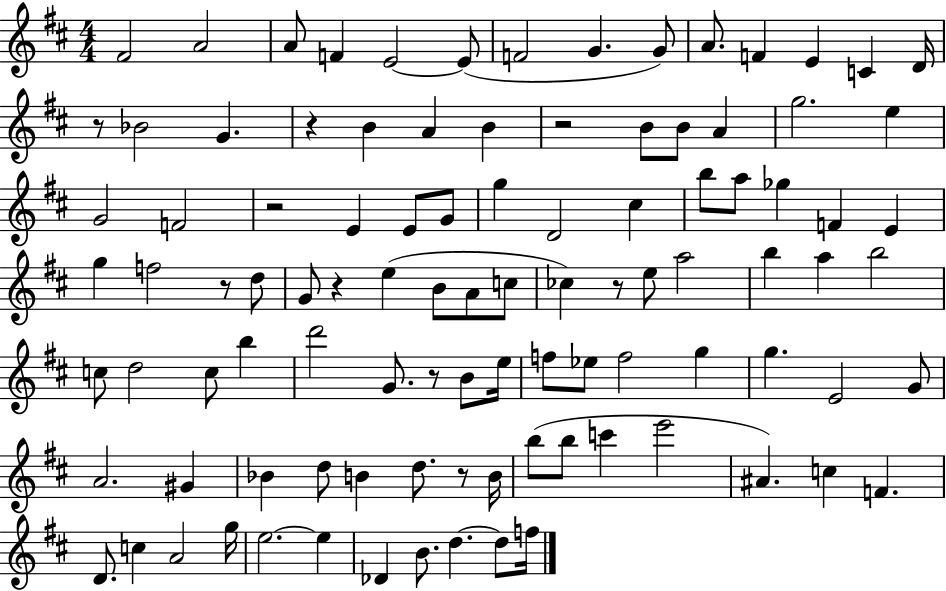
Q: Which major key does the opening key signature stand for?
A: D major